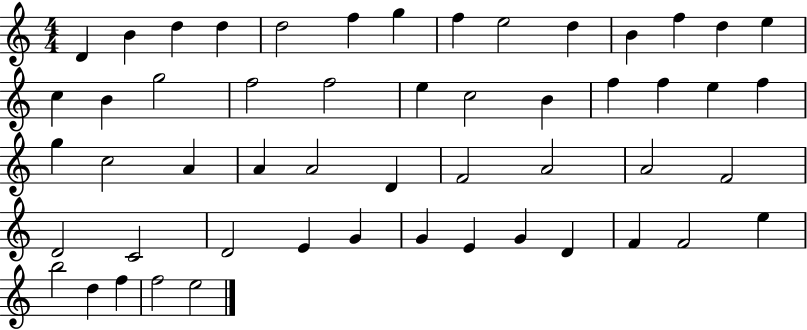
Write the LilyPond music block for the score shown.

{
  \clef treble
  \numericTimeSignature
  \time 4/4
  \key c \major
  d'4 b'4 d''4 d''4 | d''2 f''4 g''4 | f''4 e''2 d''4 | b'4 f''4 d''4 e''4 | \break c''4 b'4 g''2 | f''2 f''2 | e''4 c''2 b'4 | f''4 f''4 e''4 f''4 | \break g''4 c''2 a'4 | a'4 a'2 d'4 | f'2 a'2 | a'2 f'2 | \break d'2 c'2 | d'2 e'4 g'4 | g'4 e'4 g'4 d'4 | f'4 f'2 e''4 | \break b''2 d''4 f''4 | f''2 e''2 | \bar "|."
}